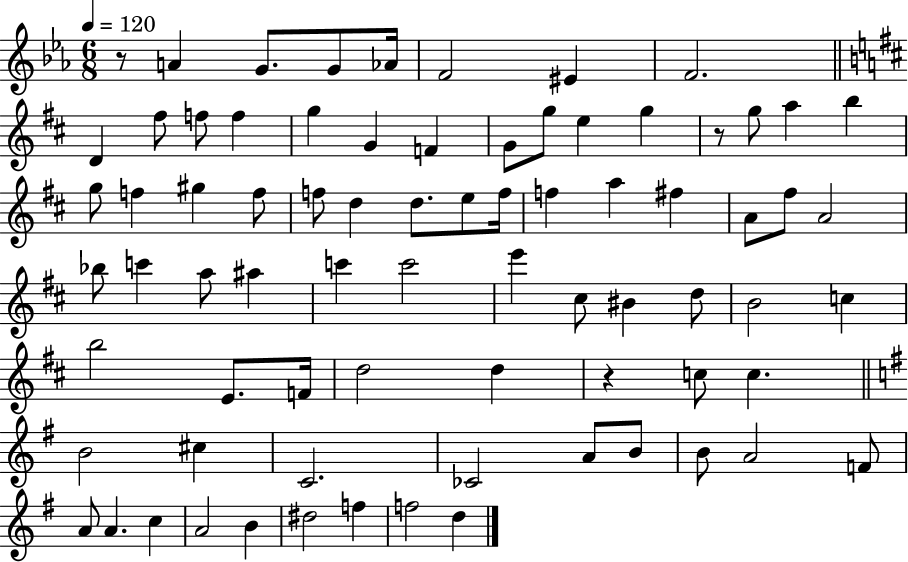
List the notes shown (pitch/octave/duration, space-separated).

R/e A4/q G4/e. G4/e Ab4/s F4/h E#4/q F4/h. D4/q F#5/e F5/e F5/q G5/q G4/q F4/q G4/e G5/e E5/q G5/q R/e G5/e A5/q B5/q G5/e F5/q G#5/q F5/e F5/e D5/q D5/e. E5/e F5/s F5/q A5/q F#5/q A4/e F#5/e A4/h Bb5/e C6/q A5/e A#5/q C6/q C6/h E6/q C#5/e B#4/q D5/e B4/h C5/q B5/h E4/e. F4/s D5/h D5/q R/q C5/e C5/q. B4/h C#5/q C4/h. Cb4/h A4/e B4/e B4/e A4/h F4/e A4/e A4/q. C5/q A4/h B4/q D#5/h F5/q F5/h D5/q